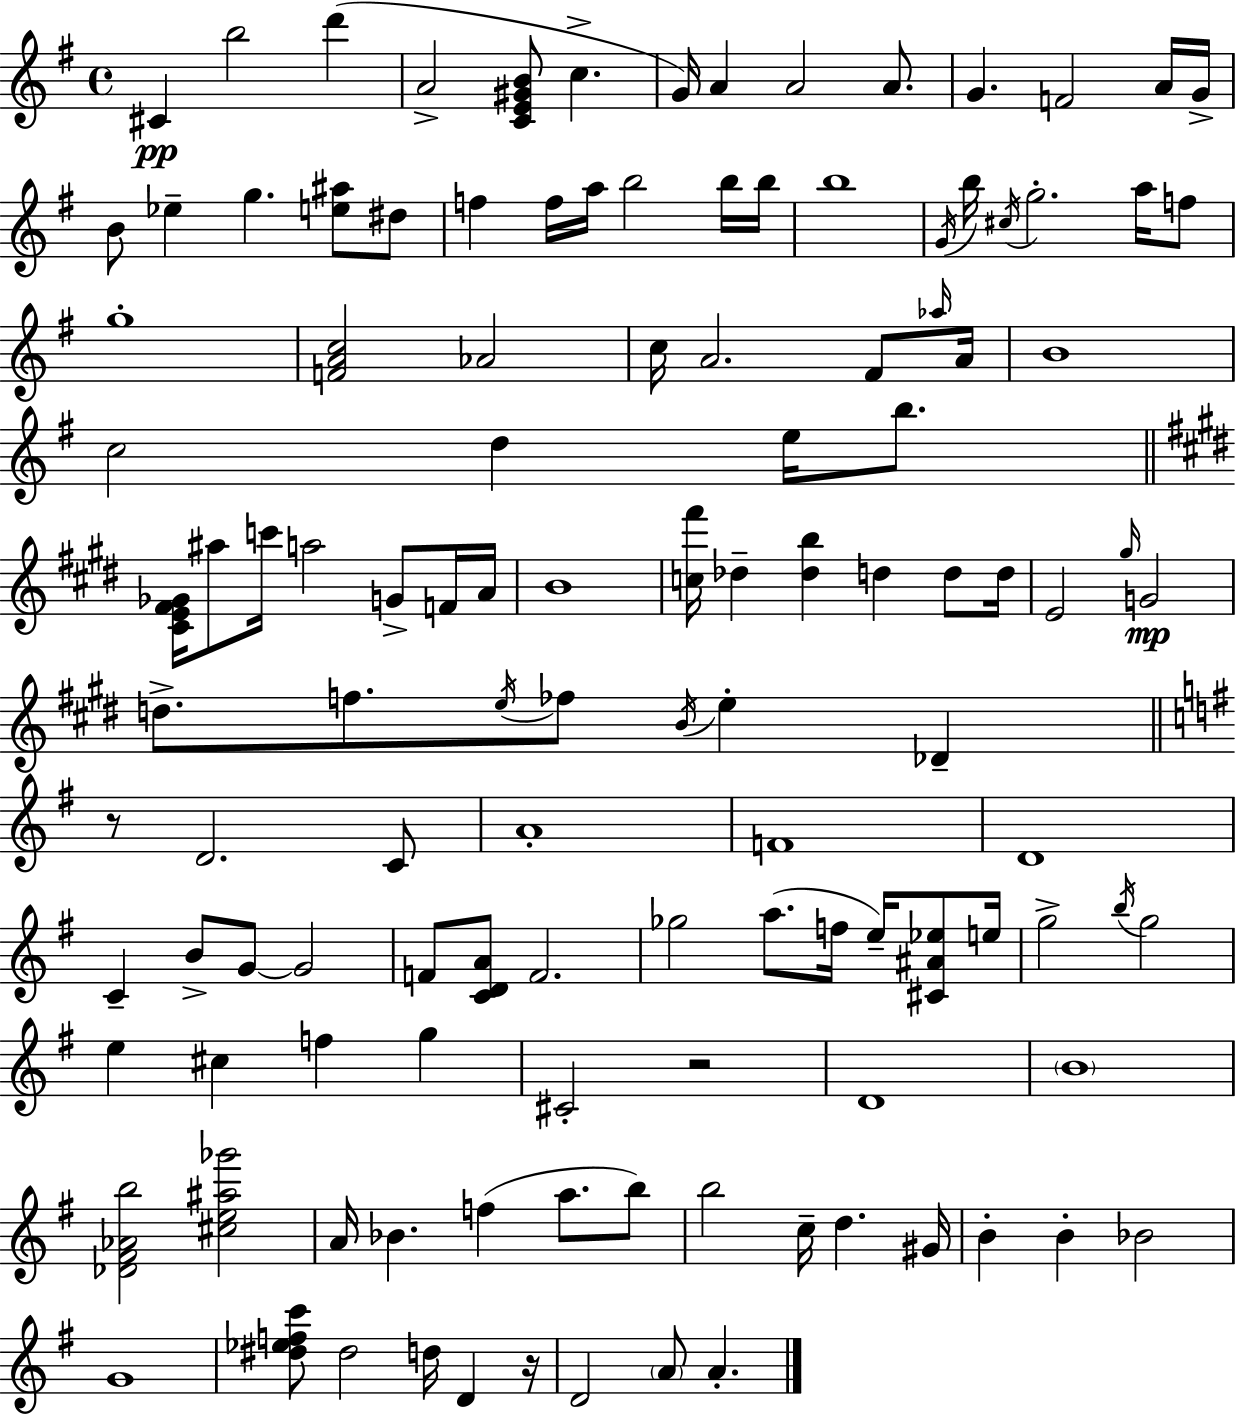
C#4/q B5/h D6/q A4/h [C4,E4,G#4,B4]/e C5/q. G4/s A4/q A4/h A4/e. G4/q. F4/h A4/s G4/s B4/e Eb5/q G5/q. [E5,A#5]/e D#5/e F5/q F5/s A5/s B5/h B5/s B5/s B5/w {G4/s} B5/s {C#5/s} G5/h. A5/s F5/e G5/w [F4,A4,C5]/h Ab4/h C5/s A4/h. F#4/e {Ab5/s} A4/s B4/w C5/h D5/q E5/s B5/e. [C#4,E4,F#4,Gb4]/s A#5/e C6/s A5/h G4/e F4/s A4/s B4/w [C5,F#6]/s Db5/q [Db5,B5]/q D5/q D5/e D5/s E4/h {G#5/s} G4/h D5/e. F5/e. {E5/s} Fb5/e {B4/s} E5/q Db4/q R/e D4/h. C4/e A4/w F4/w D4/w C4/q B4/e G4/e G4/h F4/e [C4,D4,A4]/e F4/h. Gb5/h A5/e. F5/s E5/s [C#4,A#4,Eb5]/e E5/s G5/h {B5/s} G5/h E5/q C#5/q F5/q G5/q C#4/h R/h D4/w B4/w [Db4,F#4,Ab4,B5]/h [C#5,E5,A#5,Gb6]/h A4/s Bb4/q. F5/q A5/e. B5/e B5/h C5/s D5/q. G#4/s B4/q B4/q Bb4/h G4/w [D#5,Eb5,F5,C6]/e D#5/h D5/s D4/q R/s D4/h A4/e A4/q.